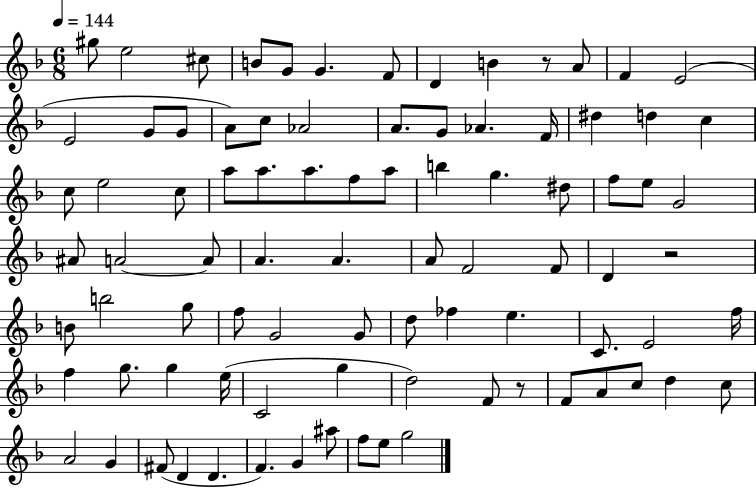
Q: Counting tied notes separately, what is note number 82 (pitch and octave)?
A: F5